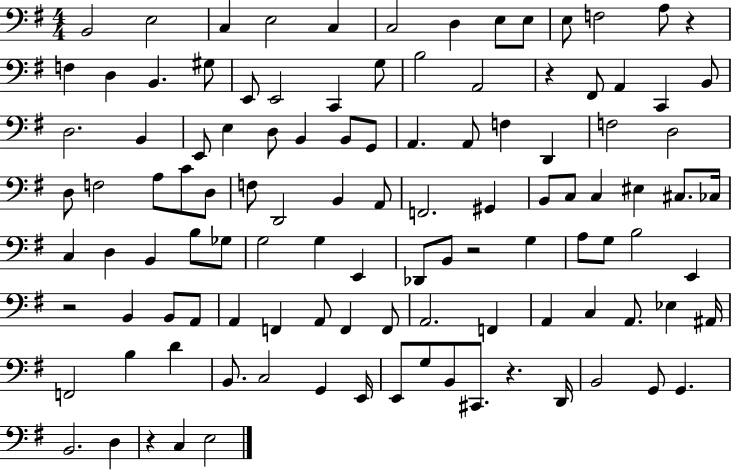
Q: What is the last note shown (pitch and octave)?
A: E3